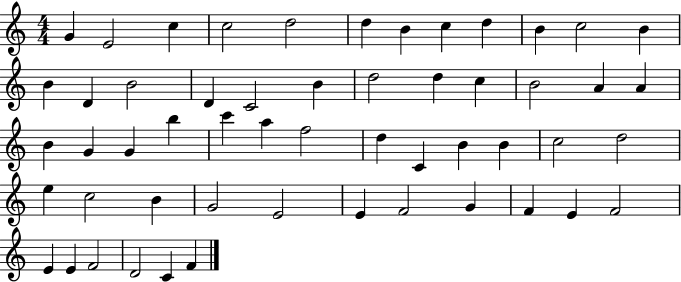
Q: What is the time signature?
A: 4/4